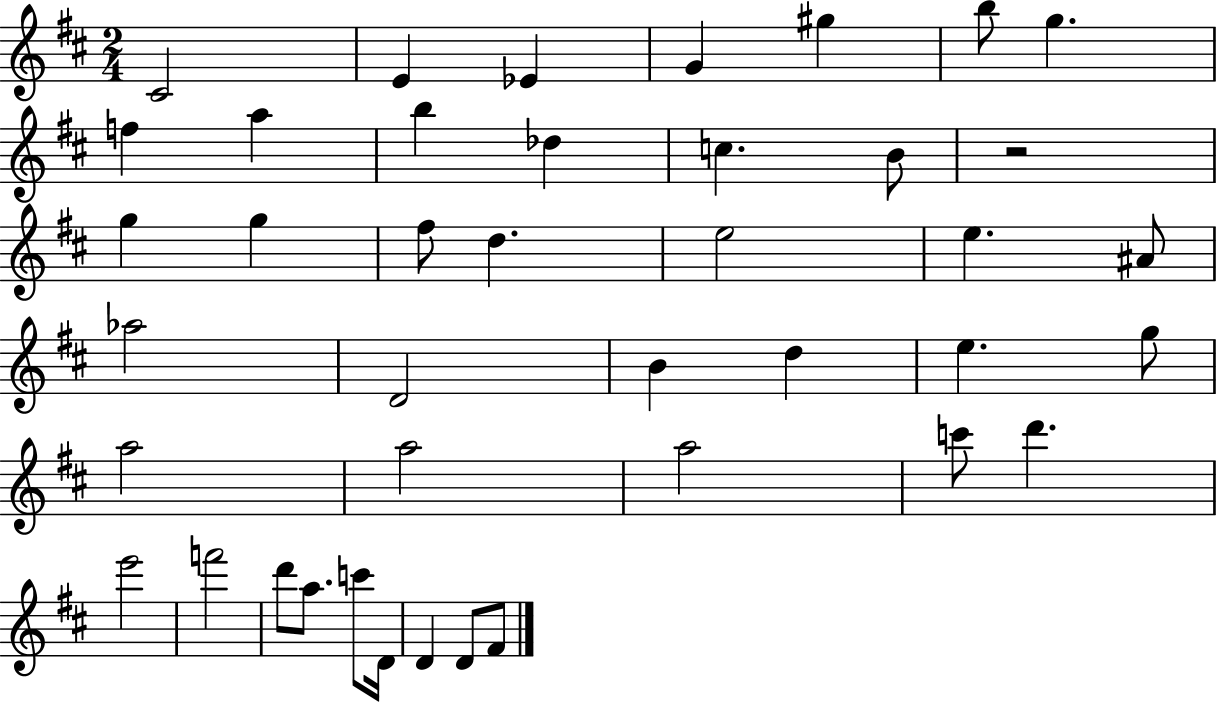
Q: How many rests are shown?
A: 1